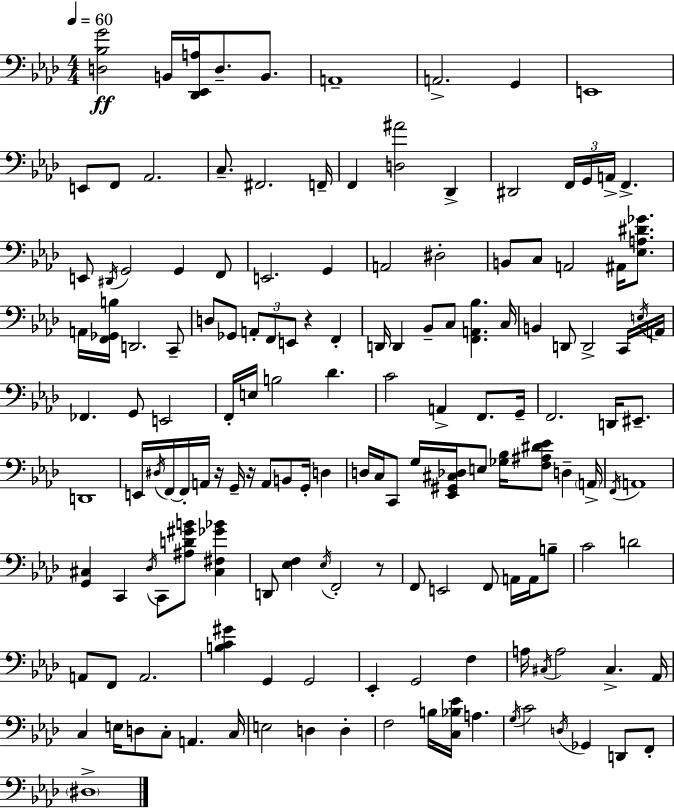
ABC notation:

X:1
T:
M:4/4
L:1/8
Q:1/4=60
K:Fm clef=bass
!ff![=D,B,G]4 =B,,/2 [_D,,E,,=A,]/2 !tenuto!=D,3/2 =B,,3/2 | !tenuto!=A,,8 | !accent!=A,,6 G,,2 | =E,,8 |
=E,, F,, A,,6 | !tenuto!C,3/2 ^F,,6 !tenuto!=F,,/2 | F,,2 [=D,^A]4 !accent!_D,,2 | ^D,,4 (3F,,/2 G,,/2 !accent!=A,,/2 !accent!F,,3 |
=E,, {/^D,,/2} G,,4 G,,2 F,, | =E,,6 G,,2 | =A,,4 .^D,4 | =B,, C, =A,,4 ^A,,/2 [E,=A,^D_G]3/2 |
=A,,/2 [F,,_G,,=B,]/2 =D,,6 !tenuto!C,, | =D, _G,, (3.=A,, F,, =E,, z2 .F,,2 | =D,,/2 =D,,2 !tenuto!B,, C, [F,,=A,,B,]3 C,/2 | =B,,2 =D,, !accent!=D,,4 C,,/2 {/=E,/2} =A,,/2 |
_F,,3 G,, =E,,4 | .F,,/2 =E,/2 =B,4 D3 | C4 !accent!=A,,2 F,,3/2 !tenuto!G,,/2 | F,,6 =D,,/2 !tenuto!^E,,3/2 |
=D,,8 | =E,,/2 {/^D,/2} F,,/2- .F,,/2 =A,,/2 z/2 !tenuto!G,,/2 z/2 =A,, =B,, .G,,/2 =D,2 | =D,/2 C,/2 C,, G,/2 [E,,^G,,^C,_D,]/2 =E, [_G,B,]/2 [F,^A,^D_E] !tenuto!=D,2 !accent!=A,,/2 | {/F,,/2} =A,,8 |
[G,,^C,]2 =C,,2 {/D,/2} =C,, [^A,=D^G=B] [^C,^F,_G_B]2 | =D,, [E,F,]2 {/E,/2} .F,,4 z | F,, =E,,4 F,, =A,,/2 =A,,/2 !tenuto!=B, | C4 =D4 |
=A,, F,, =A,,6 | [=B,C^G]2 =G,,2 =G,,4 | .E,,2 G,,4 F,2 | =A,/2 {/^C,/2} =A,4 !accent!^C,3 _A,,/2 |
C,2 =E,/2 =D, .C, =A,,3 C,/2 | =E,4 =D,2 .=D,2 | F,4 =B,/2 [C,_B,E]/2 =A,3 | {/G,/2} C4 {/=D,/2} _G,,2 =D,, .F,, |
!accent!^D,8 |]